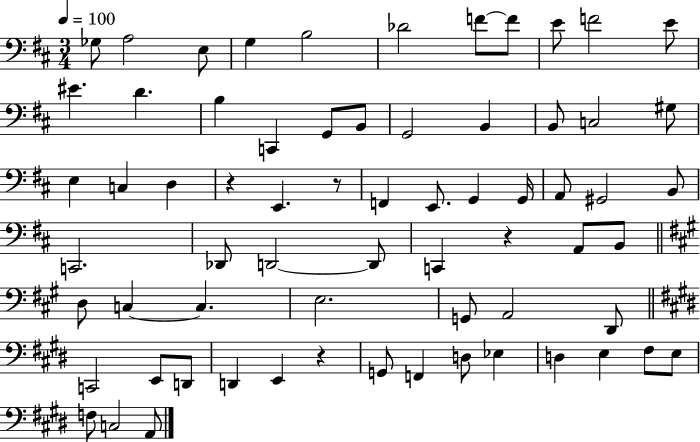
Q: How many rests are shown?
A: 4